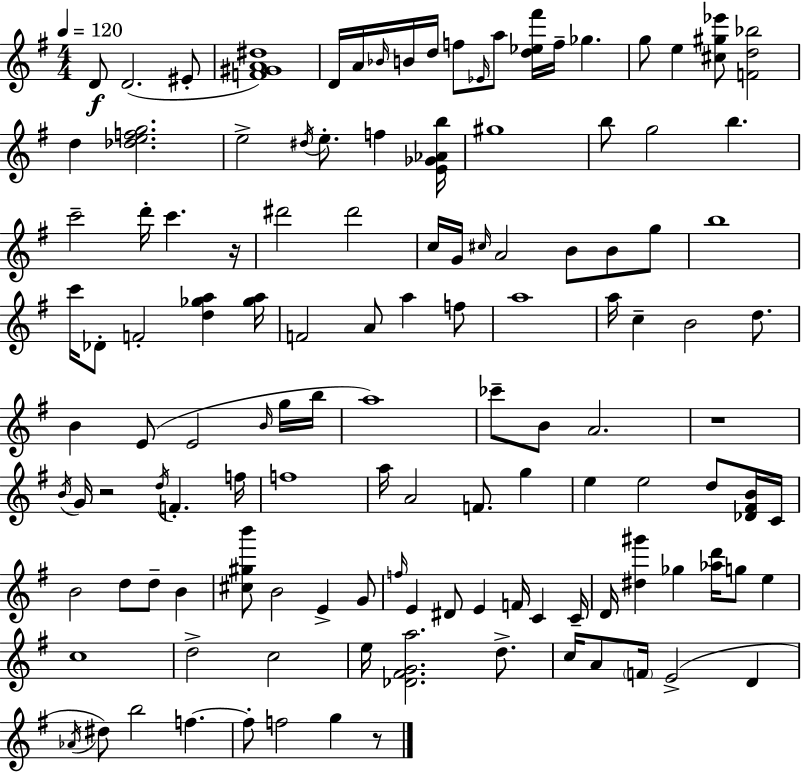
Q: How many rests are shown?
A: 4